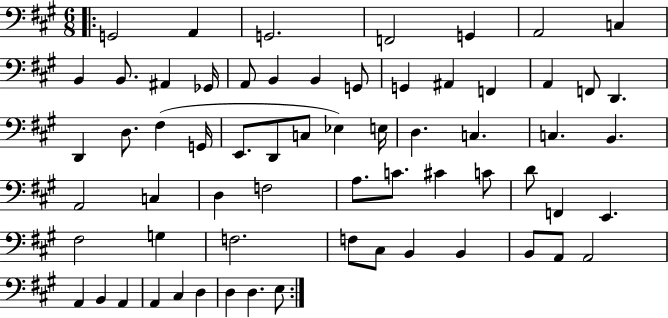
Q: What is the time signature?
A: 6/8